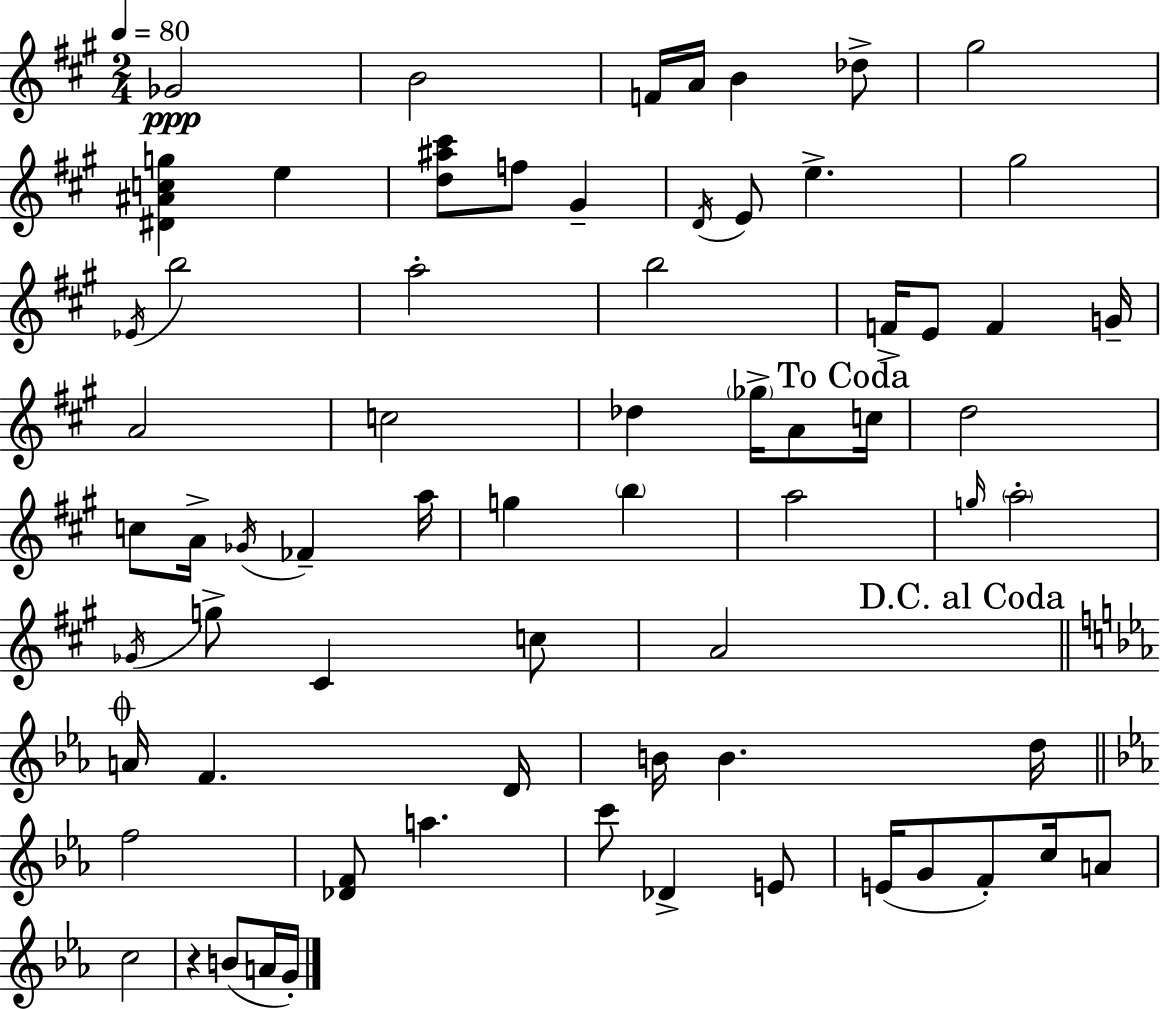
{
  \clef treble
  \numericTimeSignature
  \time 2/4
  \key a \major
  \tempo 4 = 80
  ges'2\ppp | b'2 | f'16 a'16 b'4 des''8-> | gis''2 | \break <dis' ais' c'' g''>4 e''4 | <d'' ais'' cis'''>8 f''8 gis'4-- | \acciaccatura { d'16 } e'8 e''4.-> | gis''2 | \break \acciaccatura { ees'16 } b''2 | a''2-. | b''2 | f'16-> e'8 f'4 g'16-- | \break a'2 | c''2 | des''4 \parenthesize ges''16-> a'8 c''16 | \once \override Score.RehearsalMark.break-visibility = #begin-of-line-invisible \once \override Score.RehearsalMark.self-alignment-X = #RIGHT \mark "To Coda" d''2 | \break c''8 a'16-> \acciaccatura { ges'16 } fes'4-- a''16 | g''4 \parenthesize b''4 | a''2 | \grace { g''16 } \parenthesize a''2-. | \break \acciaccatura { ges'16 } g''8-> cis'4 c''8 | a'2 | \once \override Score.RehearsalMark.break-visibility = #begin-of-line-invisible \once \override Score.RehearsalMark.self-alignment-X = #RIGHT \mark "D.C. al Coda" \bar "||" \break \key ees \major <>^\markup { \musicglyph "scripts.coda" } a'16 f'4. d'16 | b'16 b'4. d''16 | \bar "||" \break \key ees \major f''2 | <des' f'>8 a''4. | c'''8 des'4-> e'8 | e'16( g'8 f'8-.) c''16 a'8 | \break c''2 | r4 b'8( a'16 g'16-.) | \bar "|."
}